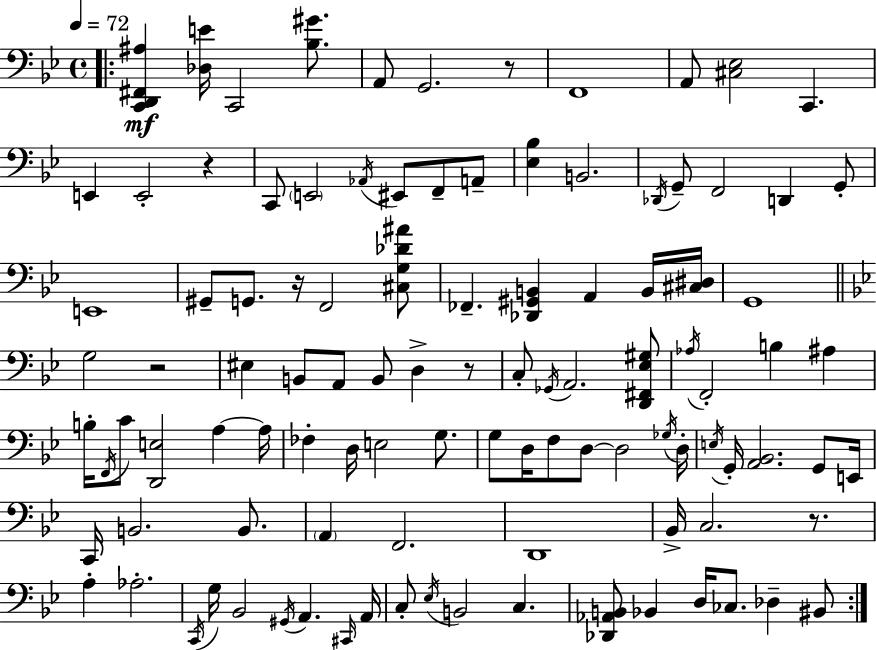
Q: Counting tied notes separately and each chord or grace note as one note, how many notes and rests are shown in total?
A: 105